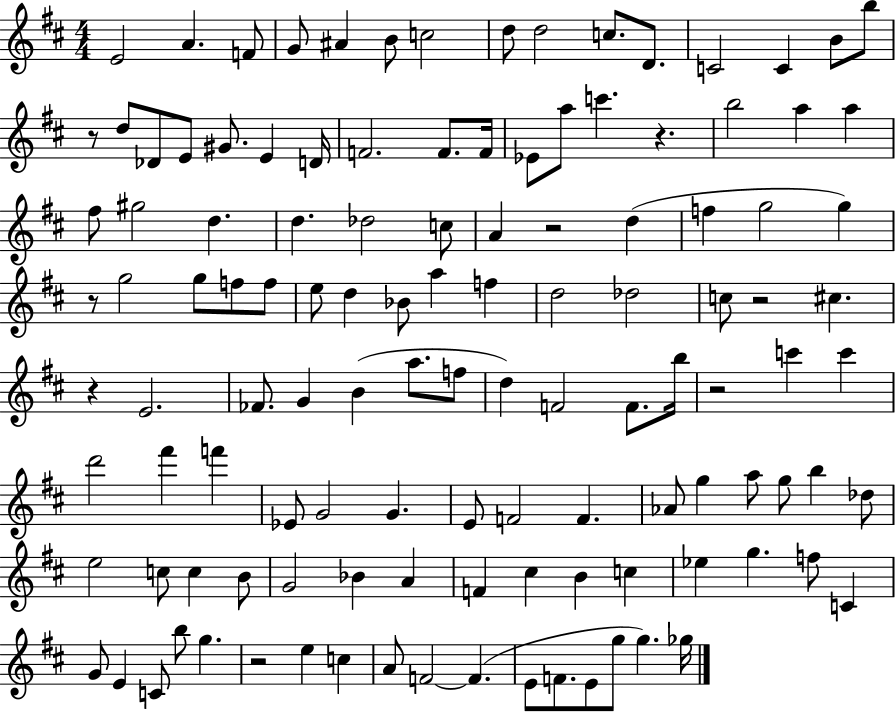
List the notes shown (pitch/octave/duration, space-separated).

E4/h A4/q. F4/e G4/e A#4/q B4/e C5/h D5/e D5/h C5/e. D4/e. C4/h C4/q B4/e B5/e R/e D5/e Db4/e E4/e G#4/e. E4/q D4/s F4/h. F4/e. F4/s Eb4/e A5/e C6/q. R/q. B5/h A5/q A5/q F#5/e G#5/h D5/q. D5/q. Db5/h C5/e A4/q R/h D5/q F5/q G5/h G5/q R/e G5/h G5/e F5/e F5/e E5/e D5/q Bb4/e A5/q F5/q D5/h Db5/h C5/e R/h C#5/q. R/q E4/h. Fb4/e. G4/q B4/q A5/e. F5/e D5/q F4/h F4/e. B5/s R/h C6/q C6/q D6/h F#6/q F6/q Eb4/e G4/h G4/q. E4/e F4/h F4/q. Ab4/e G5/q A5/e G5/e B5/q Db5/e E5/h C5/e C5/q B4/e G4/h Bb4/q A4/q F4/q C#5/q B4/q C5/q Eb5/q G5/q. F5/e C4/q G4/e E4/q C4/e B5/e G5/q. R/h E5/q C5/q A4/e F4/h F4/q. E4/e F4/e. E4/e G5/e G5/q. Gb5/s